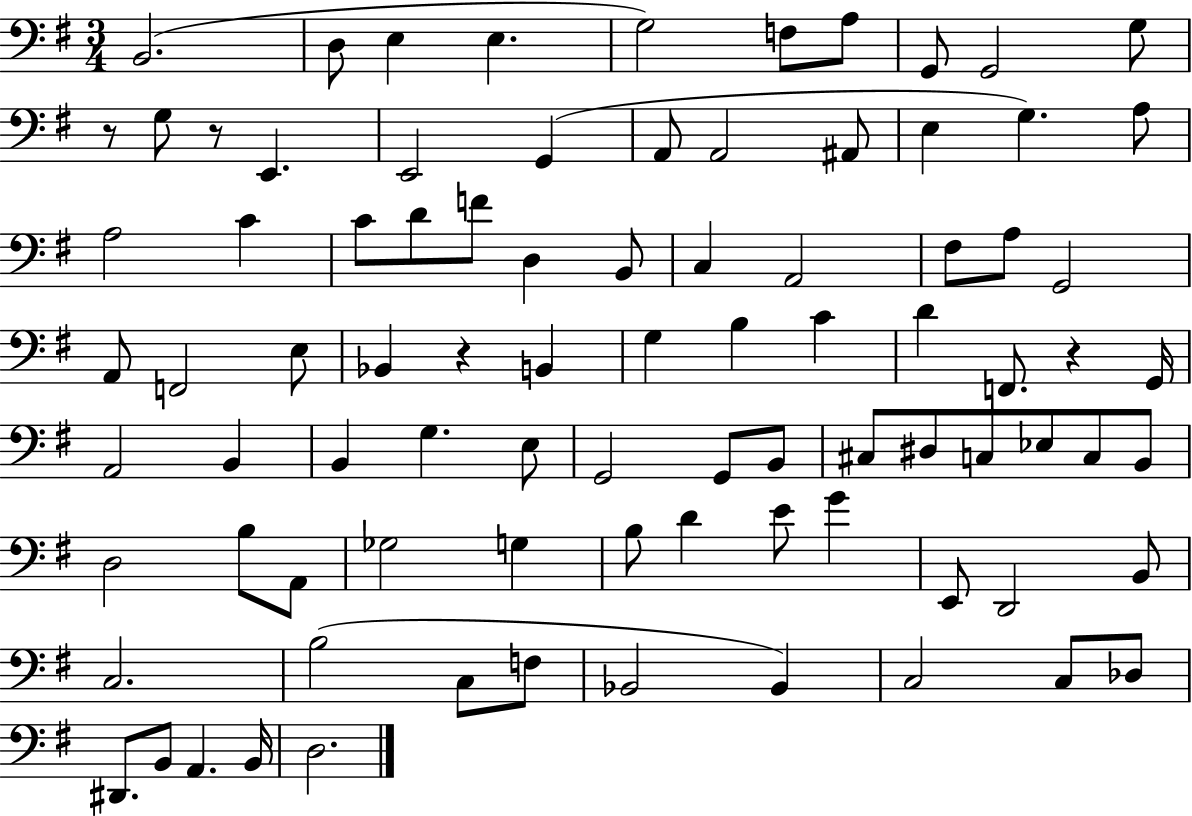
X:1
T:
M:3/4
L:1/8
K:G clef=bass
(B,,6 | D, E,2 E,3 | G,4) =F, A, | G,, G,,4 G, |
z G, z E,,3 | E,,4 (G,,2 | A,, A,,4 ^A,, | E,2 G,3) A, |
A,4 C2 | C D =F D,2 B,, | C,2 A,,4 | F, A, G,,4 |
A,, =F,,4 E, | _B,,2 z2 =B,,2 | G,2 B,2 C2 | D2 =F,,3/2 z2 G,,/2 |
A,,4 B,,2 | B,,2 G,3 E, | G,,4 G,, B,, | ^C, ^D, =C, _E, =C, B,, |
D,4 B, A,, | _G,4 =G,2 | B, D2 E G2 | E,, D,,4 B,, |
C,6 | (B,4 C, =F, | _B,,4 _B,,2) | C,4 C, _D, |
^D,,3/2 B,, A,,3 B,,/2 | D,6 |]